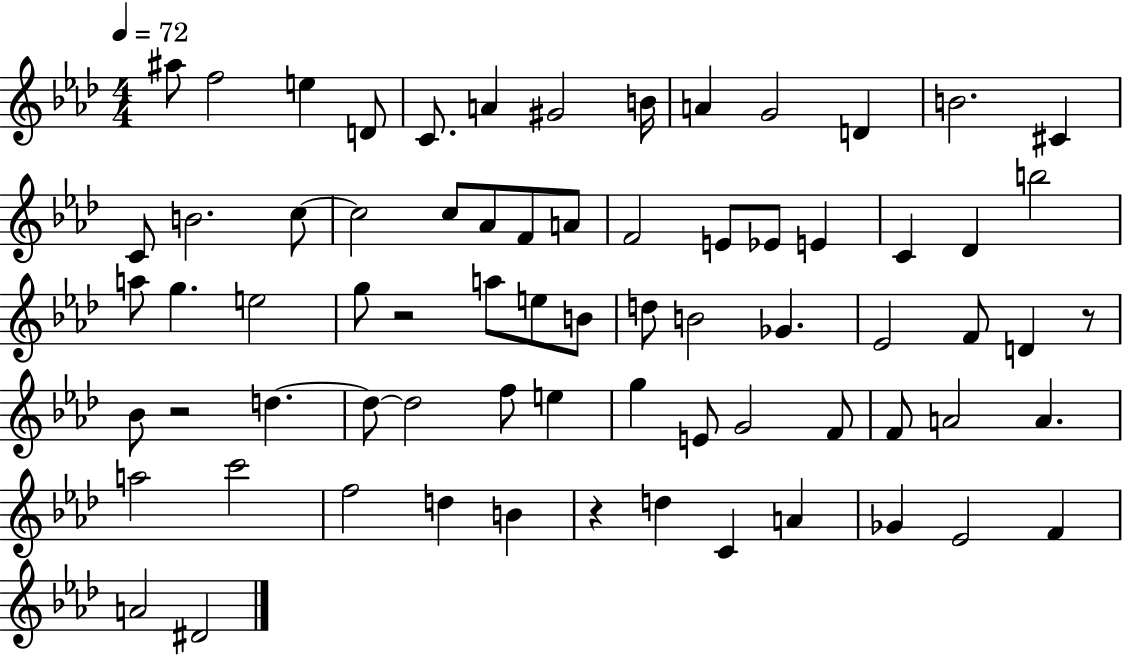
{
  \clef treble
  \numericTimeSignature
  \time 4/4
  \key aes \major
  \tempo 4 = 72
  ais''8 f''2 e''4 d'8 | c'8. a'4 gis'2 b'16 | a'4 g'2 d'4 | b'2. cis'4 | \break c'8 b'2. c''8~ | c''2 c''8 aes'8 f'8 a'8 | f'2 e'8 ees'8 e'4 | c'4 des'4 b''2 | \break a''8 g''4. e''2 | g''8 r2 a''8 e''8 b'8 | d''8 b'2 ges'4. | ees'2 f'8 d'4 r8 | \break bes'8 r2 d''4.~ | d''8~ d''2 f''8 e''4 | g''4 e'8 g'2 f'8 | f'8 a'2 a'4. | \break a''2 c'''2 | f''2 d''4 b'4 | r4 d''4 c'4 a'4 | ges'4 ees'2 f'4 | \break a'2 dis'2 | \bar "|."
}